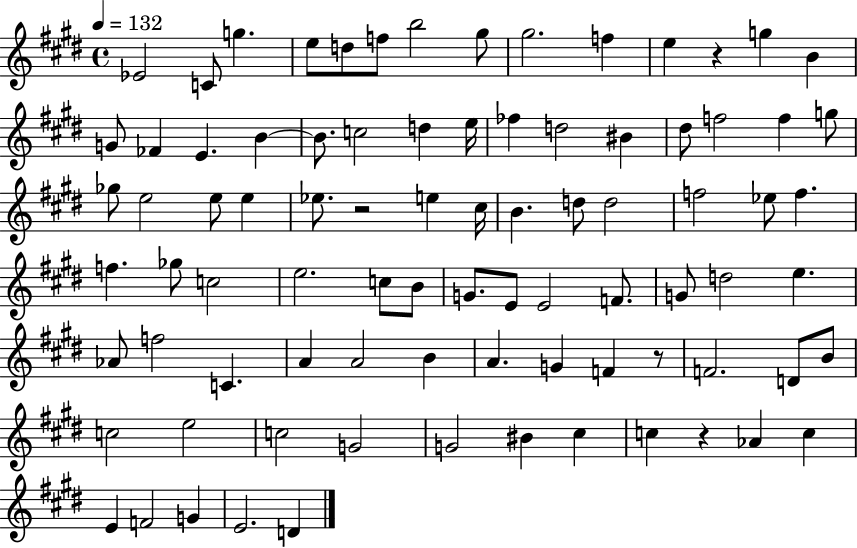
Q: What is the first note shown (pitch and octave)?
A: Eb4